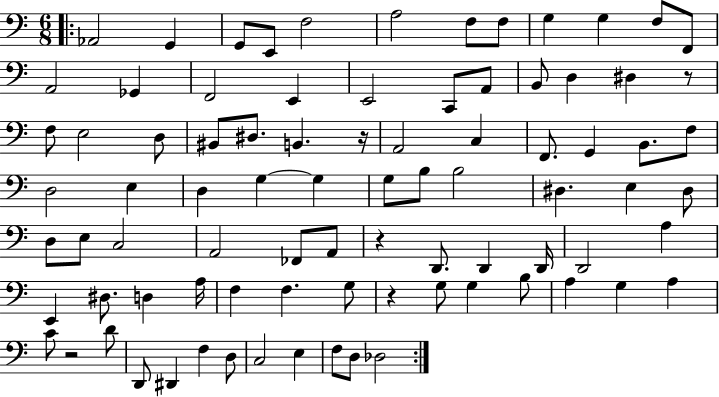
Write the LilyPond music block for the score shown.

{
  \clef bass
  \numericTimeSignature
  \time 6/8
  \key c \major
  \repeat volta 2 { \bar ".|:" aes,2 g,4 | g,8 e,8 f2 | a2 f8 f8 | g4 g4 f8 f,8 | \break a,2 ges,4 | f,2 e,4 | e,2 c,8 a,8 | b,8 d4 dis4 r8 | \break f8 e2 d8 | bis,8 dis8. b,4. r16 | a,2 c4 | f,8. g,4 b,8. f8 | \break d2 e4 | d4 g4~ g4 | g8 b8 b2 | dis4. e4 dis8 | \break d8 e8 c2 | a,2 fes,8 a,8 | r4 d,8. d,4 d,16 | d,2 a4 | \break e,4 dis8. d4 a16 | f4 f4. g8 | r4 g8 g4 b8 | a4 g4 a4 | \break c'8 r2 d'8 | d,8 dis,4 f4 d8 | c2 e4 | f8 d8 des2 | \break }
}